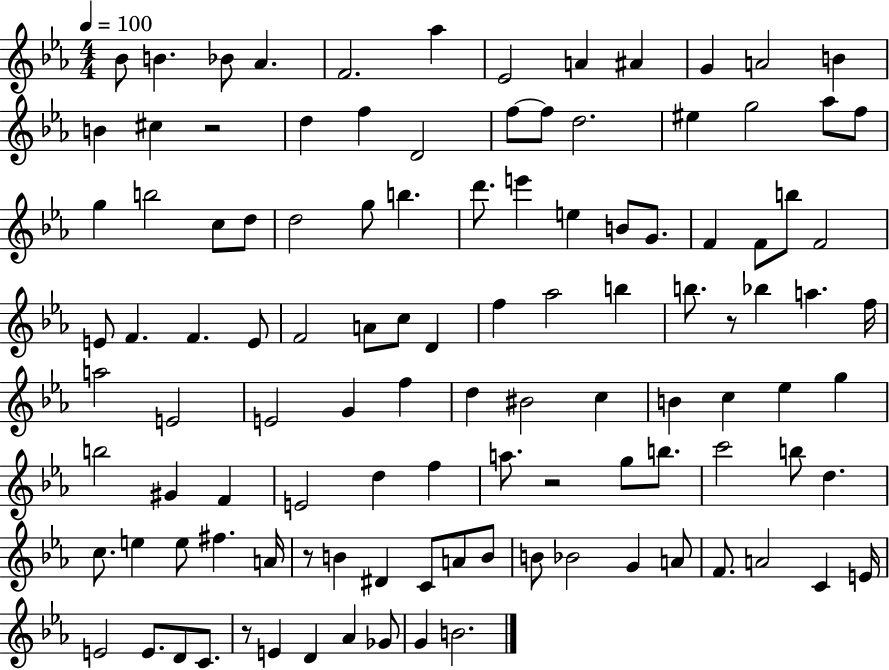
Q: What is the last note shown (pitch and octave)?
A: B4